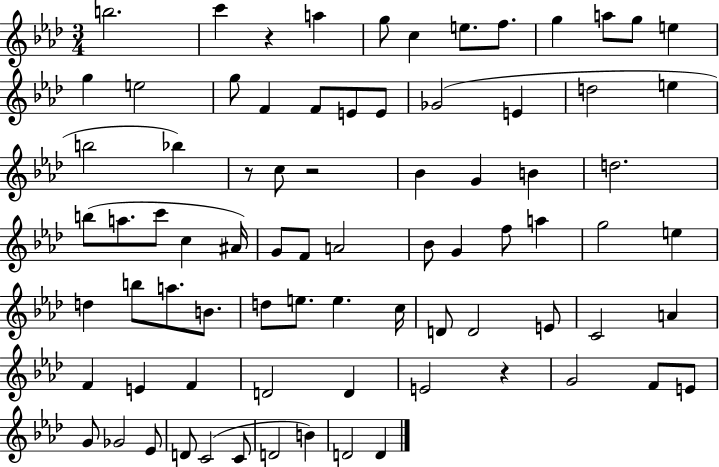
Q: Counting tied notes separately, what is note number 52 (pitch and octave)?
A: D4